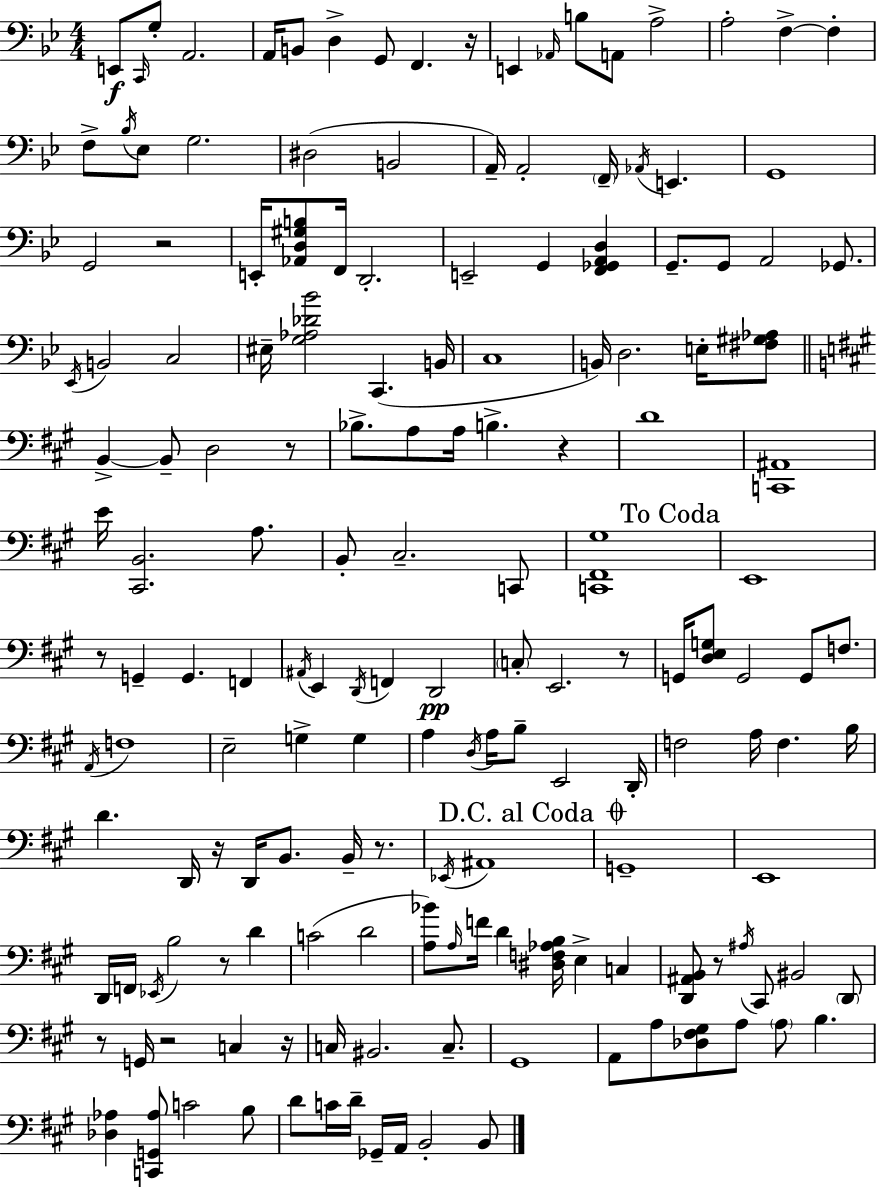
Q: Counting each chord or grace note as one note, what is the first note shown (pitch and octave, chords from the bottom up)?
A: E2